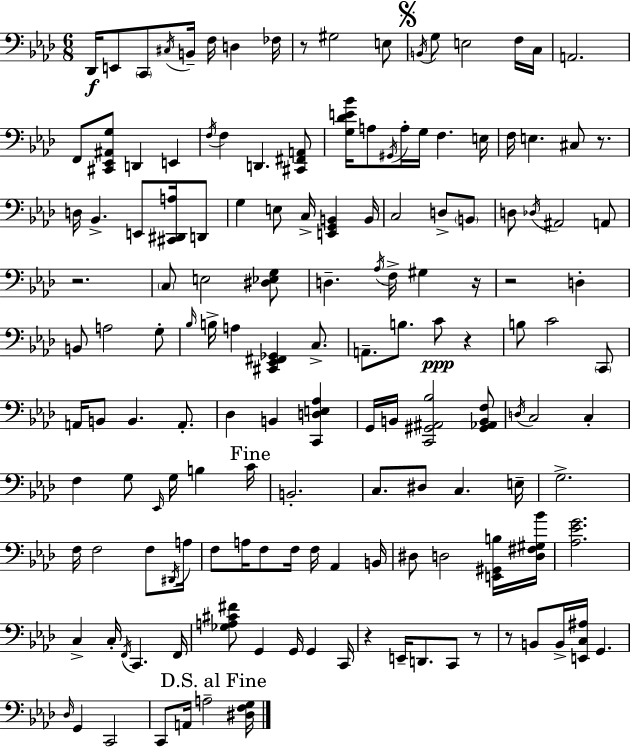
X:1
T:
M:6/8
L:1/8
K:Fm clef=bass
!f!D,,/2 =E,, C,, {/^C,/2} !tenuto!=B,,/2 F,/2 =D,2 _F,/2 | z ^G,4 =E, !segno!| {/=B,,/2} G, =E,4 F,/2 C,/2 | =A,,6 |
F,, [^C,,E,,^A,,G,] =D,,2 =E,,2 | {/F,/2} F,2 =D,,3 [^C,,^F,,=A,,] | [G,D=EB]/2 =A, {/^G,,/2} .=A,/2 =G,/2 F,3 =E,/2 | F,/2 =E,3 ^C, z3/2 |
=D,/2 !accent!B,,3 =E,, [^C,,^D,,=A,]/2 =D,, | G,2 =E, !accent!C,/2 [=E,,G,,=B,,]2 =B,,/2 | C,4 !accent!=D, =B,, | =D, {/_D,/2} ^A,,4 =A,, |
z6 | C, =E,4 [^D,_E,G,] | !tenuto!=D,3 {/A,/2} !accent!F,/2 ^G,2 z/2 | z4 .=D,2 |
=B,, =A,4 .G, | {B,/2} !accent!=B,/2 =A,2 [^C,,E,,^F,,_G,,]2 !accent!=C,3/2 | !tenuto!=A,,3/2 =B,3/2 !ppp!C z2 | =B, C4 C,, |
=A,,/2 =B,, =B,,3 .=A,,3/2 | D,2 =B,,2 [C,,=D,=E,A,]2 | G,,/2 =B,,/2 [C,,^G,,^A,,_B,]4 [^G,,_A,,=B,,F,] | {/=D,/2} C,4 .C,2 |
F,2 G, {E,,/2} G,/2 =B,2 C/2 "^Fine"| .=B,,6 | C,3/2 ^D, C,3 !tenuto!=E,/2 | !accent!G,6 |
F,/2 F,4 F, {/^D,,/2} =A,/2 | F, =A,/2 F, F,/2 F,/2 _A,,2 =B,,/2 | ^D, =D,4 [=E,,^G,,=B,]/2 [=D,^F,^G,_B]/2 | [A,EG]6 |
!accent!C,2 .C,/2 {/F,,/2} C,,3 F,,/2 | [_G,=A,^C^F] =G,,2 =G,,/2 =G,,2 =C,,/2 | z2 !tenuto!=E,,/2 =D,,3/2 C,, z | z =B,, !accent!=B,,/2 [=E,,C,^A,]/2 G,,3 |
{D,/2} G,,2 C,,4 | C,, =A,,/2 !tenuto!=A,4 [^D,F,G,]/2 "^D.S. al Fine"|]